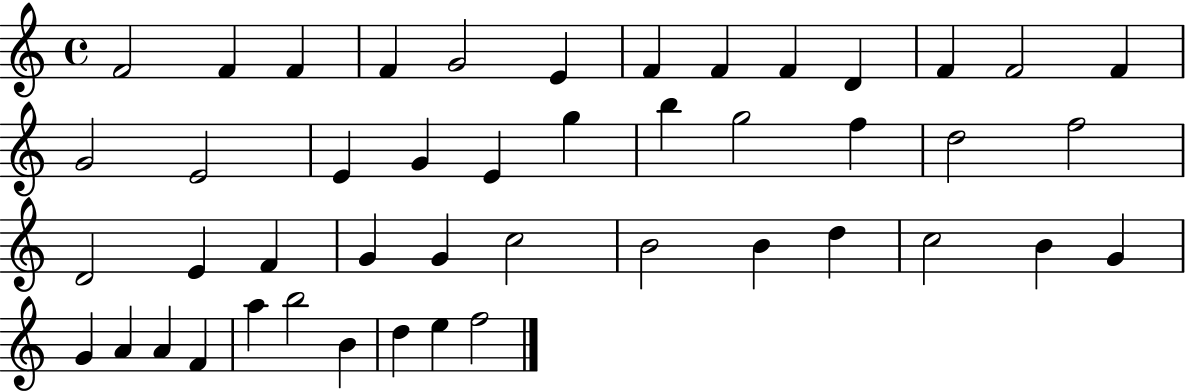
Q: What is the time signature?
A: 4/4